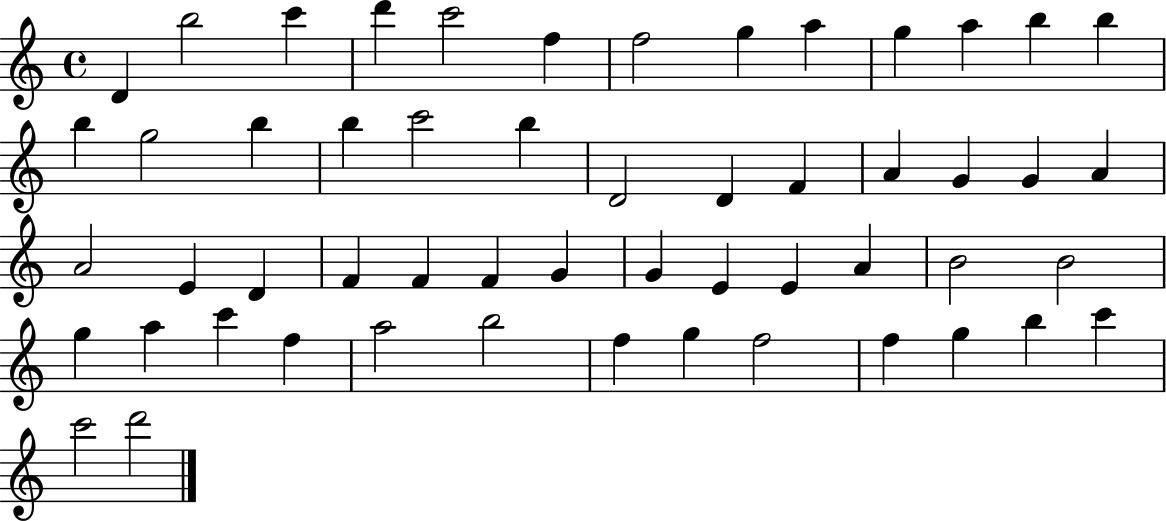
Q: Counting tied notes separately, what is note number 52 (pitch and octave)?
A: C6